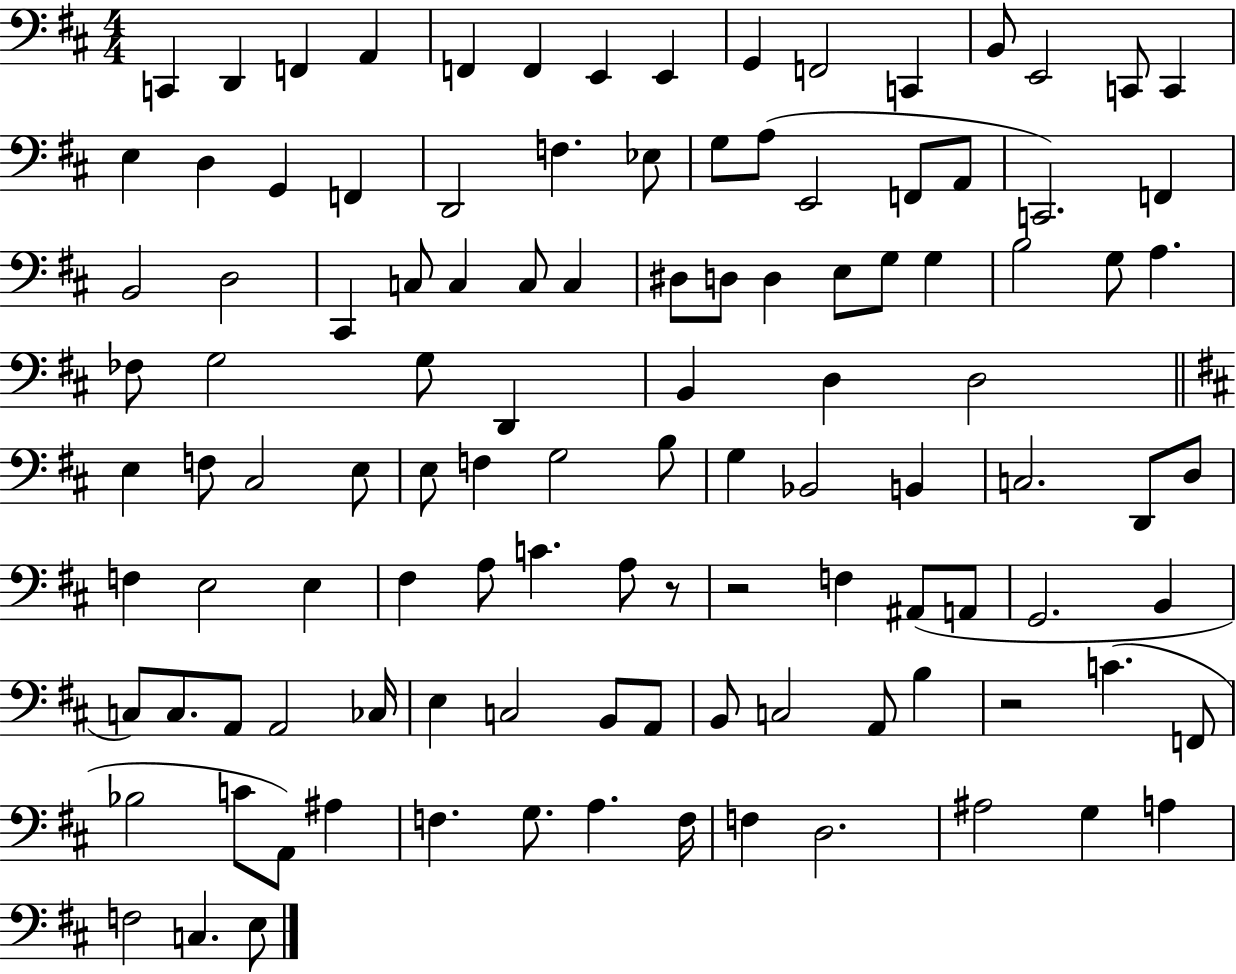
{
  \clef bass
  \numericTimeSignature
  \time 4/4
  \key d \major
  c,4 d,4 f,4 a,4 | f,4 f,4 e,4 e,4 | g,4 f,2 c,4 | b,8 e,2 c,8 c,4 | \break e4 d4 g,4 f,4 | d,2 f4. ees8 | g8 a8( e,2 f,8 a,8 | c,2.) f,4 | \break b,2 d2 | cis,4 c8 c4 c8 c4 | dis8 d8 d4 e8 g8 g4 | b2 g8 a4. | \break fes8 g2 g8 d,4 | b,4 d4 d2 | \bar "||" \break \key d \major e4 f8 cis2 e8 | e8 f4 g2 b8 | g4 bes,2 b,4 | c2. d,8 d8 | \break f4 e2 e4 | fis4 a8 c'4. a8 r8 | r2 f4 ais,8( a,8 | g,2. b,4 | \break c8) c8. a,8 a,2 ces16 | e4 c2 b,8 a,8 | b,8 c2 a,8 b4 | r2 c'4.( f,8 | \break bes2 c'8 a,8) ais4 | f4. g8. a4. f16 | f4 d2. | ais2 g4 a4 | \break f2 c4. e8 | \bar "|."
}